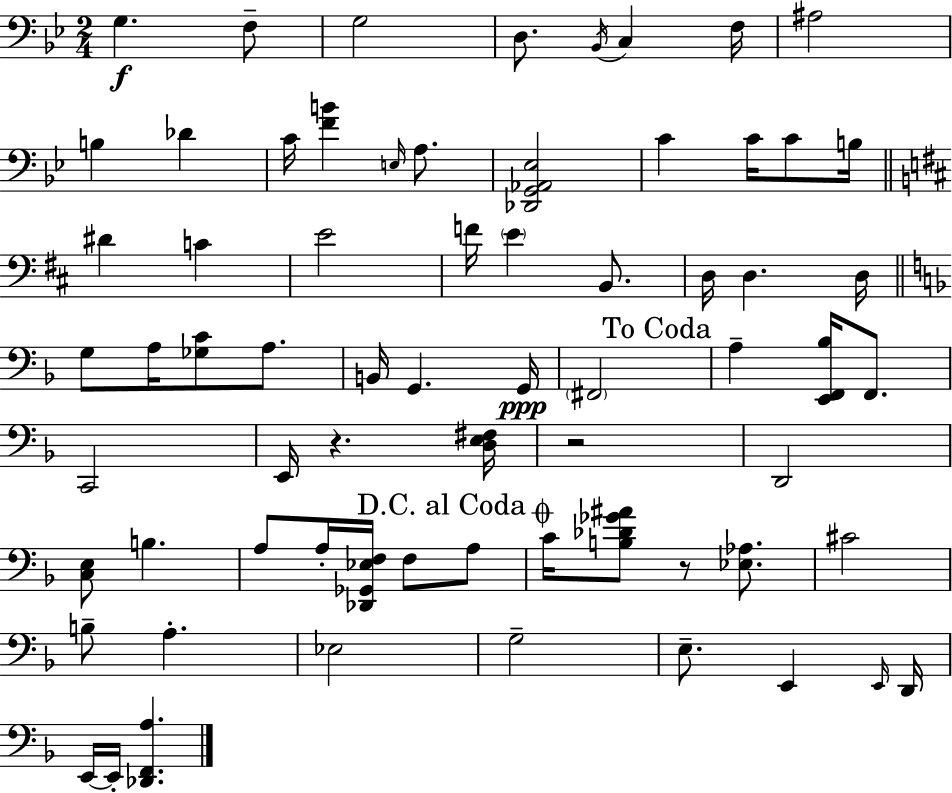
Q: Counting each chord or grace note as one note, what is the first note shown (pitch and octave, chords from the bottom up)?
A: G3